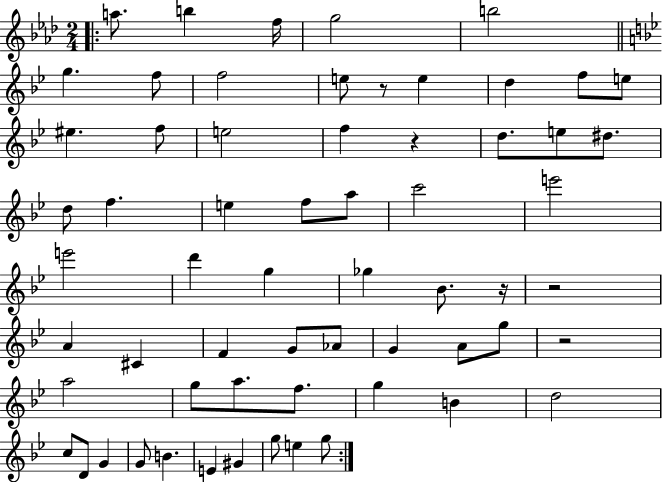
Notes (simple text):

A5/e. B5/q F5/s G5/h B5/h G5/q. F5/e F5/h E5/e R/e E5/q D5/q F5/e E5/e E#5/q. F5/e E5/h F5/q R/q D5/e. E5/e D#5/e. D5/e F5/q. E5/q F5/e A5/e C6/h E6/h E6/h D6/q G5/q Gb5/q Bb4/e. R/s R/h A4/q C#4/q F4/q G4/e Ab4/e G4/q A4/e G5/e R/h A5/h G5/e A5/e. F5/e. G5/q B4/q D5/h C5/e D4/e G4/q G4/e B4/q. E4/q G#4/q G5/e E5/q G5/e